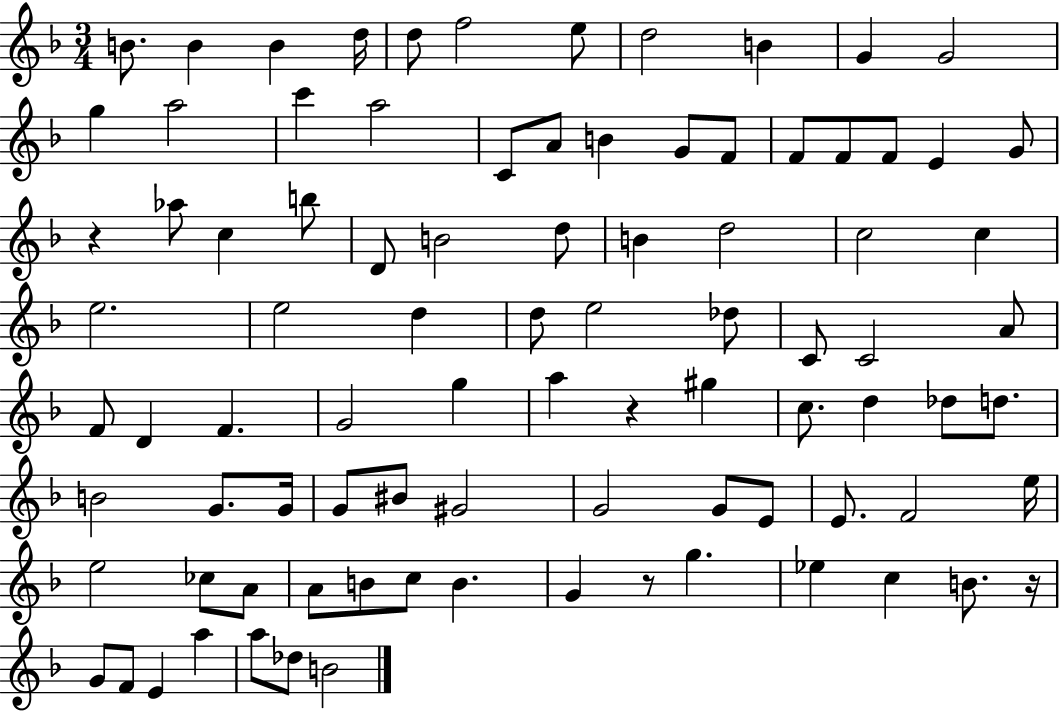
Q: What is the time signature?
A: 3/4